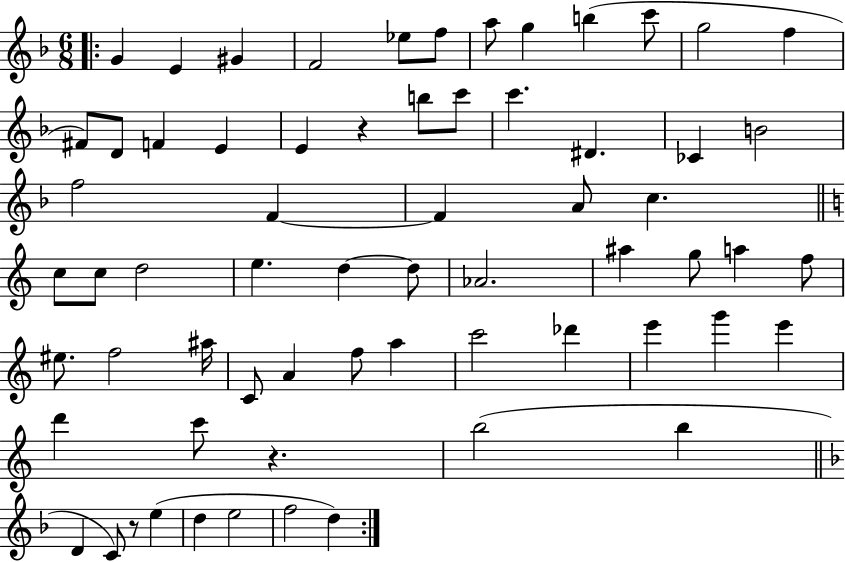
X:1
T:
M:6/8
L:1/8
K:F
|: G2 E2 ^G2 | F4 _e f | a g2 (=b2 c' | g4 f2 |
^F) D =F2 E2 | E2 z2 =b c' | c'3 ^D3 | _C2 =B4 |
f4 F2- | F2 A c3 ||
K:C
c c d4 | e3 d2- d | _A6 | ^a2 g =a2 f |
^e3/2 f4 ^a/2 | C A2 f a2 | c'4 _d'2 | e'2 g'2 e'2 |
d'2 c' z3 | (b4 b2 ||
K:Dm
D2 C) z (e2 | d2 e4 | f4 d2) :|